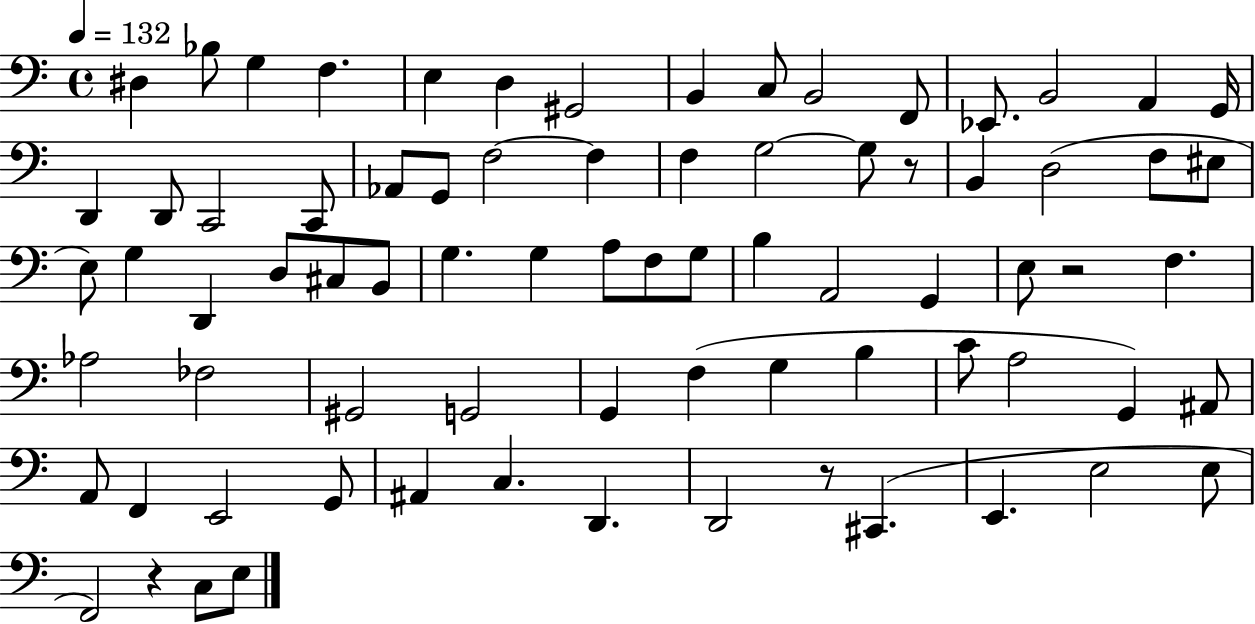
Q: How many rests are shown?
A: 4